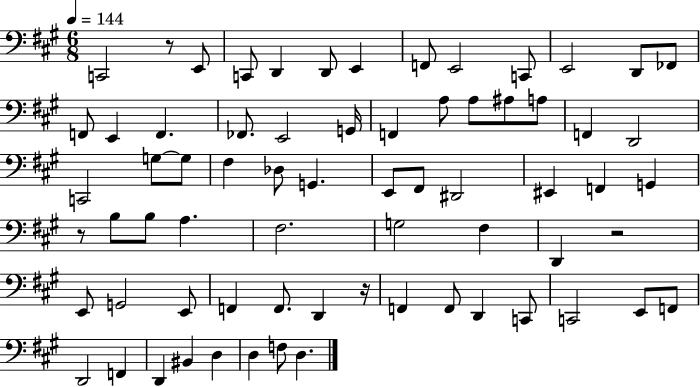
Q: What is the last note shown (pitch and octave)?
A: D3